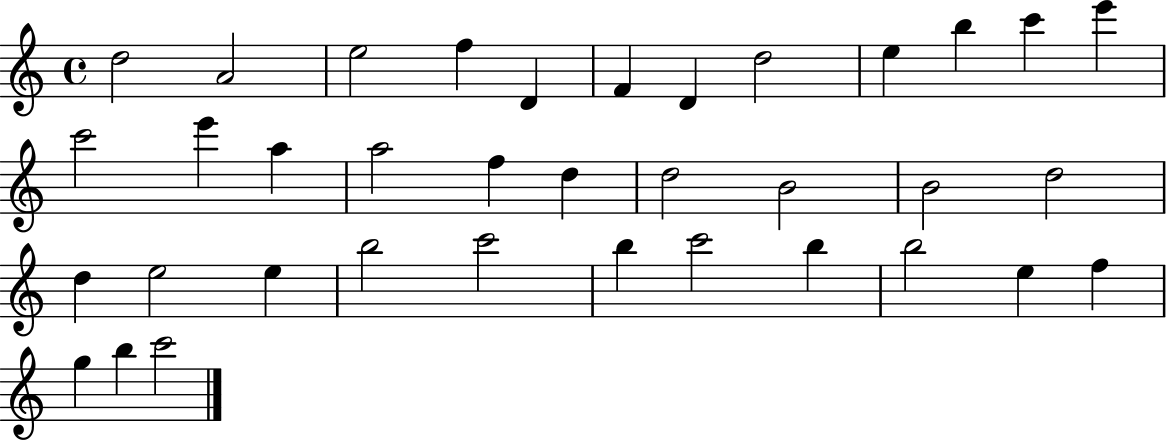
X:1
T:
M:C
L:1/8
K:C
d4 A4 | e4 f2 D2 | F2 D2 d4 | e2 b2 c'2 e'2 |
c'4 e'2 a2 | a4 f2 d2 | d4 B4 | B4 d4 |
d2 e4 e2 | b4 c'4 | b2 c'4 b2 | b4 e2 f2 |
g2 b2 c'4 |]